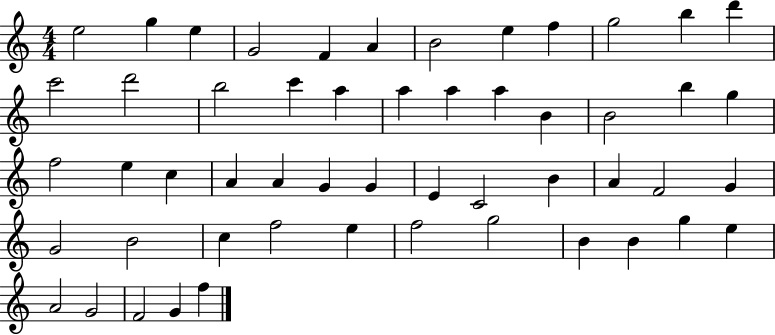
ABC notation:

X:1
T:
M:4/4
L:1/8
K:C
e4 g2 e2 | G4 F2 A2 | B4 e2 f2 | g4 b2 d'2 |
c'4 d'4 | b4 c'2 a2 | a2 a2 a2 B2 | B4 b2 g2 |
f4 e2 c2 | A2 A2 G2 G2 | E2 C4 B2 | A2 F4 G2 |
G4 B4 | c2 f4 e2 | f4 g4 | B2 B2 g2 e2 |
A4 G4 | F4 G2 f2 |]